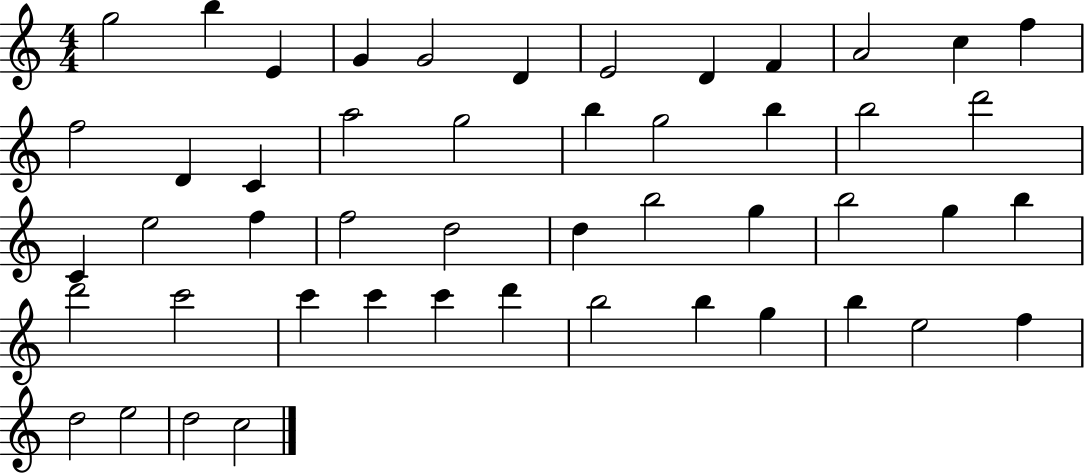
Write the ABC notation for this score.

X:1
T:
M:4/4
L:1/8
K:C
g4 b2 E2 | G2 G4 D2 | E4 D2 F2 | A4 c2 f2 |
f4 D2 C2 | a4 g4 | b2 g4 b2 | b4 d'4 |
C2 e4 f2 | f4 d4 | d2 b4 g2 | b4 g2 b2 |
d'4 c'4 | c'2 c'2 c'2 d'2 | b4 b2 g2 | b2 e4 f2 |
d4 e4 | d4 c4 |]